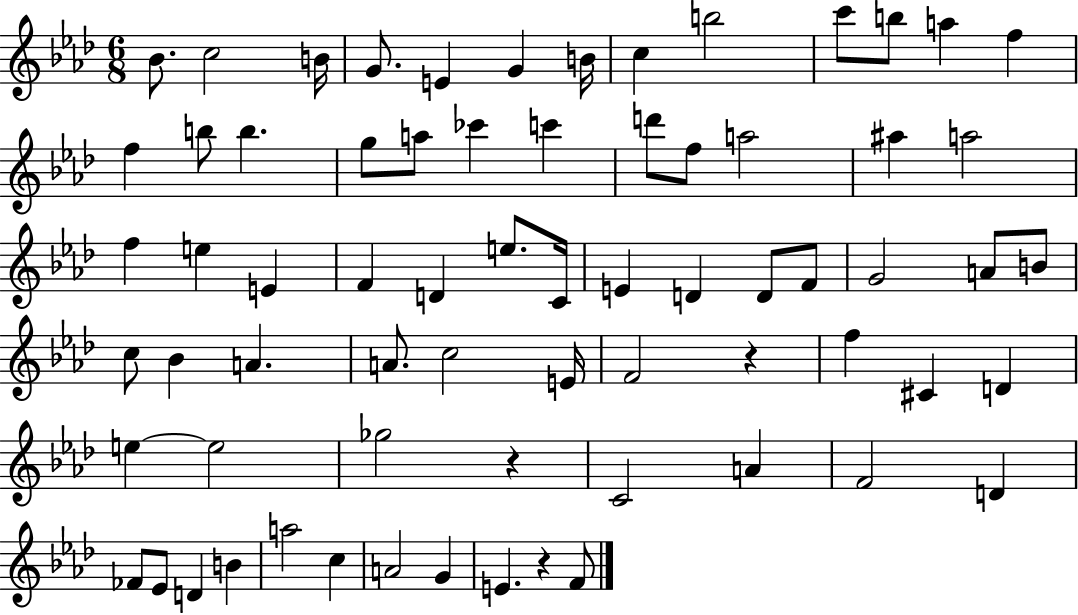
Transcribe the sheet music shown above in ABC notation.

X:1
T:
M:6/8
L:1/8
K:Ab
B3/2 c4 =B/2 | G3/2 =E2 G2 =B/2 | c2 =b4 | c' =b =a2 f2 |
f2 =b =b3 | g =a _c'2 =c'2 | =d' f =a4 | ^a2 =a4 |
f2 =e2 =E2 | F2 =D2 =e3/2 C/2 | =E2 =D2 =D F | G4 =A =B |
c B2 =A3 | =A3/2 c4 =E/2 | F4 z2 | f2 ^C2 =D2 |
=e2- =e4 | _g4 z2 | C4 =A2 | F4 =D2 |
_F E =D2 =B2 | =a4 c2 | =A4 G2 | =E3 z2 F |]